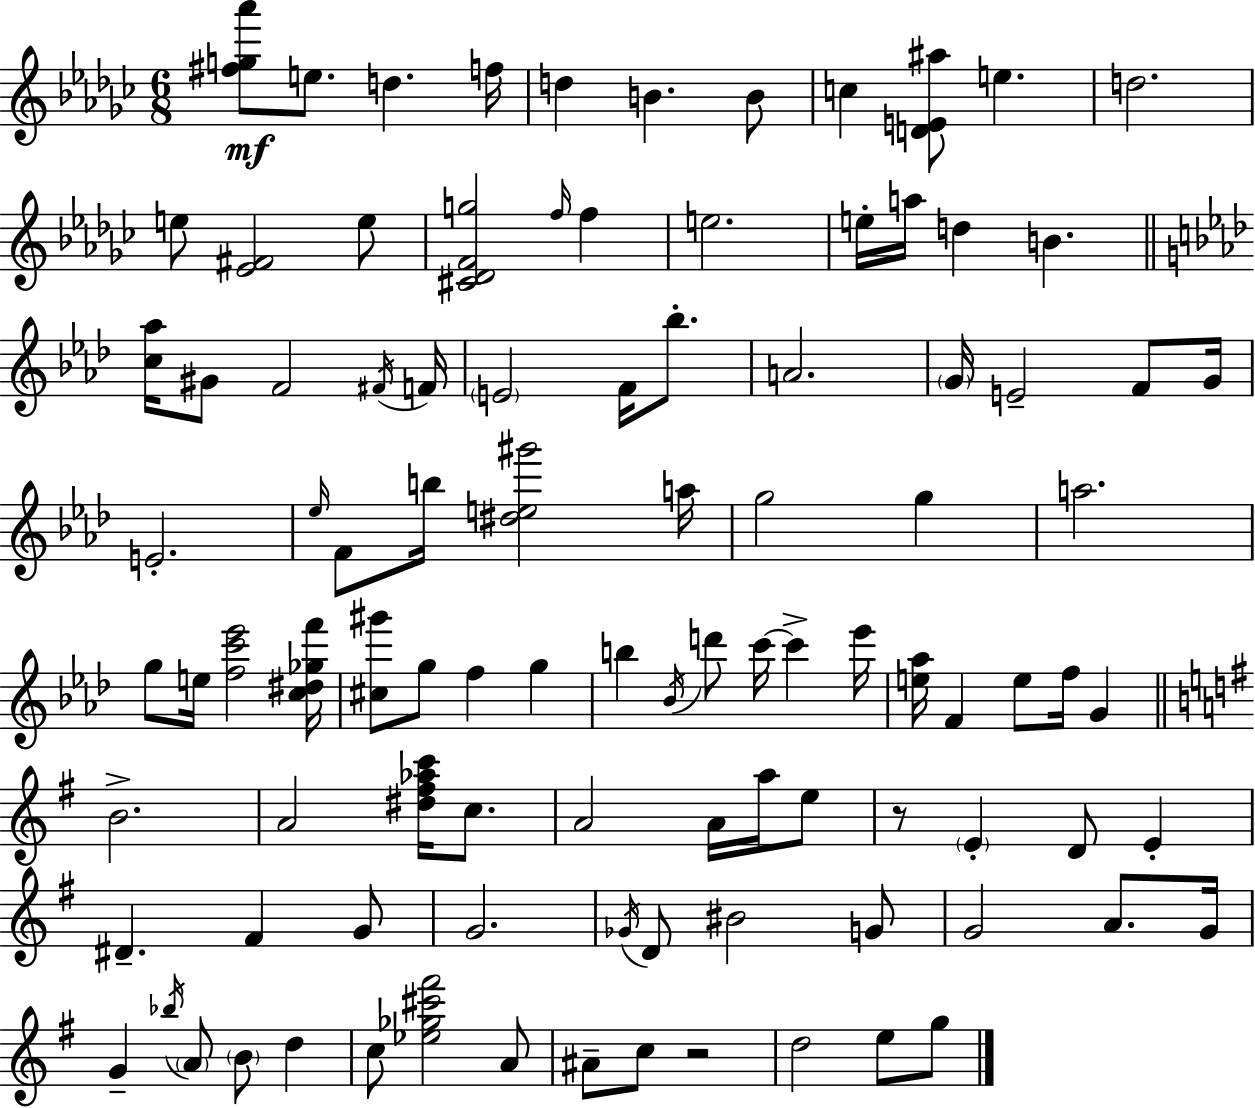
[F#5,G5,Ab6]/e E5/e. D5/q. F5/s D5/q B4/q. B4/e C5/q [D4,E4,A#5]/e E5/q. D5/h. E5/e [Eb4,F#4]/h E5/e [C#4,Db4,F4,G5]/h {F5/s} F5/q E5/h. E5/s A5/s D5/q B4/q. [C5,Ab5]/s G#4/e F4/h {F#4/s} F4/s E4/h F4/s Bb5/e. A4/h. G4/s E4/h F4/e G4/s E4/h. {Eb5/s} F4/e B5/s [D#5,E5,G#6]/h A5/s G5/h G5/q A5/h. G5/e E5/s [F5,C6,Eb6]/h [C5,D#5,Gb5,F6]/s [C#5,G#6]/e G5/e F5/q G5/q B5/q {Bb4/s} D6/e C6/s C6/q Eb6/s [E5,Ab5]/s F4/q E5/e F5/s G4/q B4/h. A4/h [D#5,F#5,Ab5,C6]/s C5/e. A4/h A4/s A5/s E5/e R/e E4/q D4/e E4/q D#4/q. F#4/q G4/e G4/h. {Gb4/s} D4/e B#4/h G4/e G4/h A4/e. G4/s G4/q {Bb5/s} A4/e B4/e D5/q C5/e [Eb5,Gb5,C#6,F#6]/h A4/e A#4/e C5/e R/h D5/h E5/e G5/e